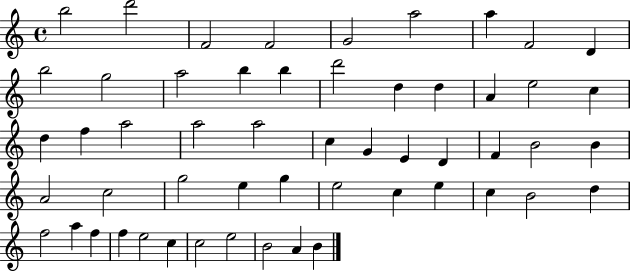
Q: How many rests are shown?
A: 0